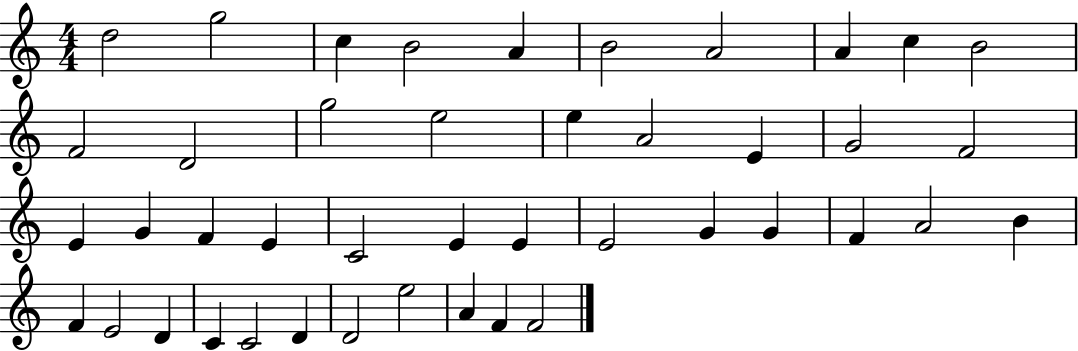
{
  \clef treble
  \numericTimeSignature
  \time 4/4
  \key c \major
  d''2 g''2 | c''4 b'2 a'4 | b'2 a'2 | a'4 c''4 b'2 | \break f'2 d'2 | g''2 e''2 | e''4 a'2 e'4 | g'2 f'2 | \break e'4 g'4 f'4 e'4 | c'2 e'4 e'4 | e'2 g'4 g'4 | f'4 a'2 b'4 | \break f'4 e'2 d'4 | c'4 c'2 d'4 | d'2 e''2 | a'4 f'4 f'2 | \break \bar "|."
}